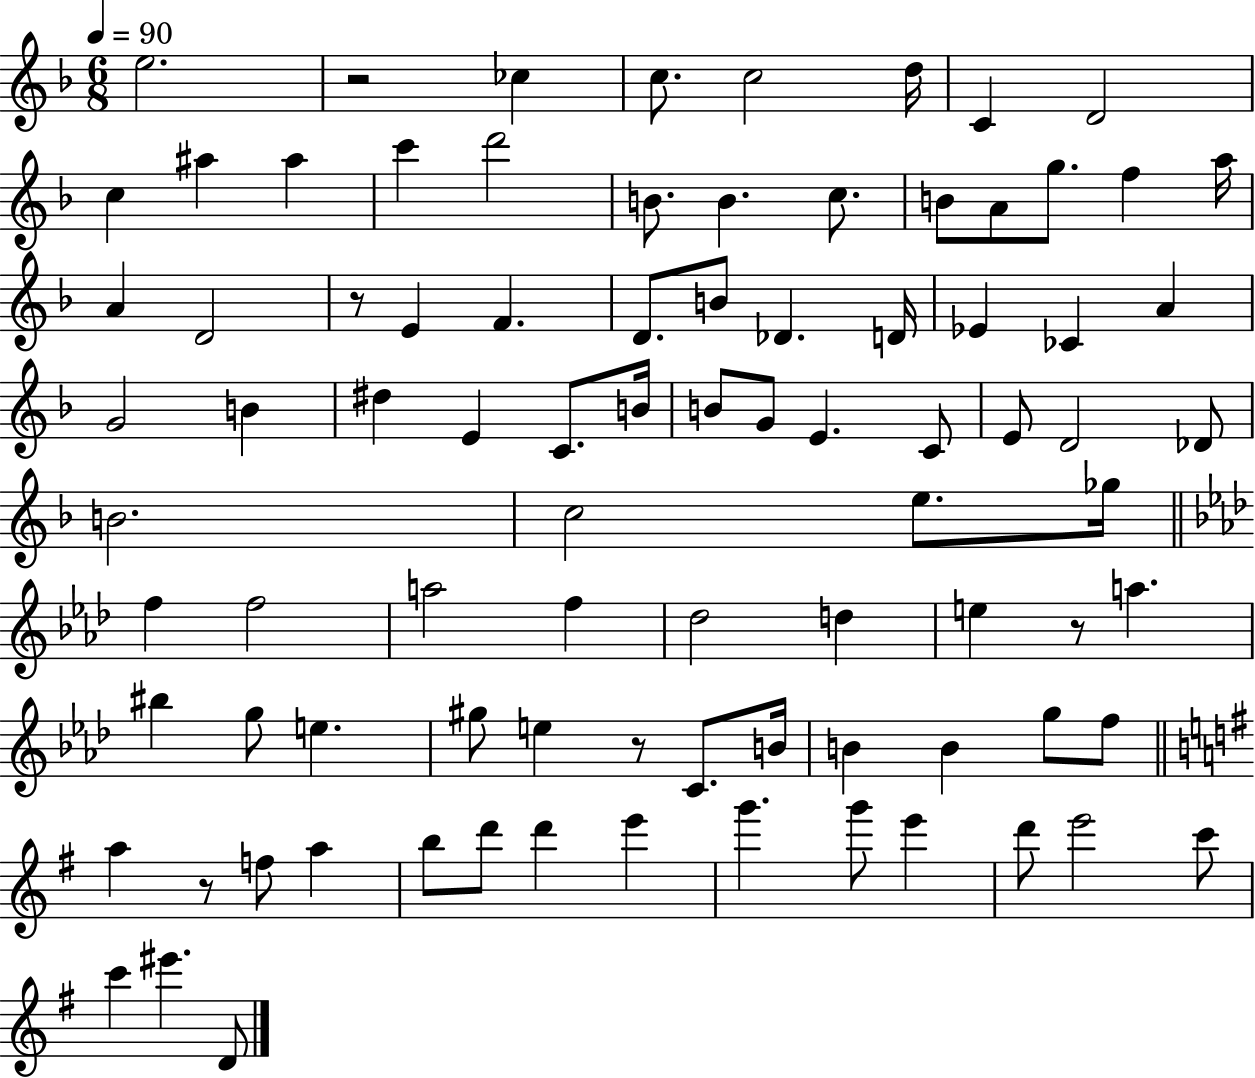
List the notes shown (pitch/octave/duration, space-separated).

E5/h. R/h Cb5/q C5/e. C5/h D5/s C4/q D4/h C5/q A#5/q A#5/q C6/q D6/h B4/e. B4/q. C5/e. B4/e A4/e G5/e. F5/q A5/s A4/q D4/h R/e E4/q F4/q. D4/e. B4/e Db4/q. D4/s Eb4/q Cb4/q A4/q G4/h B4/q D#5/q E4/q C4/e. B4/s B4/e G4/e E4/q. C4/e E4/e D4/h Db4/e B4/h. C5/h E5/e. Gb5/s F5/q F5/h A5/h F5/q Db5/h D5/q E5/q R/e A5/q. B#5/q G5/e E5/q. G#5/e E5/q R/e C4/e. B4/s B4/q B4/q G5/e F5/e A5/q R/e F5/e A5/q B5/e D6/e D6/q E6/q G6/q. G6/e E6/q D6/e E6/h C6/e C6/q E#6/q. D4/e